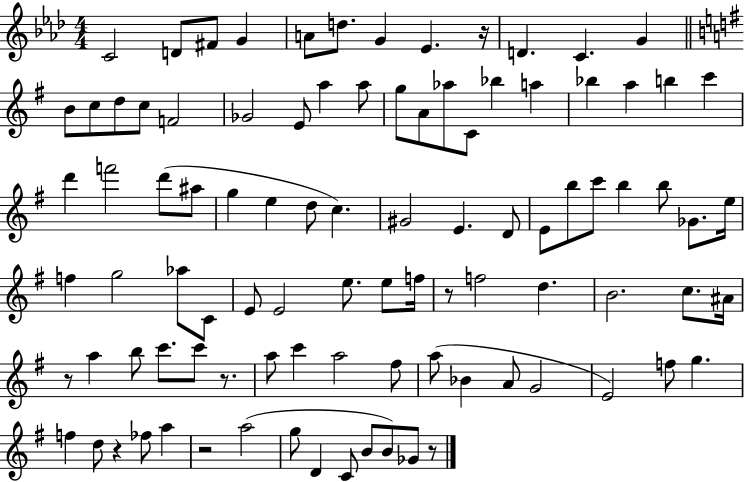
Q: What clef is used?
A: treble